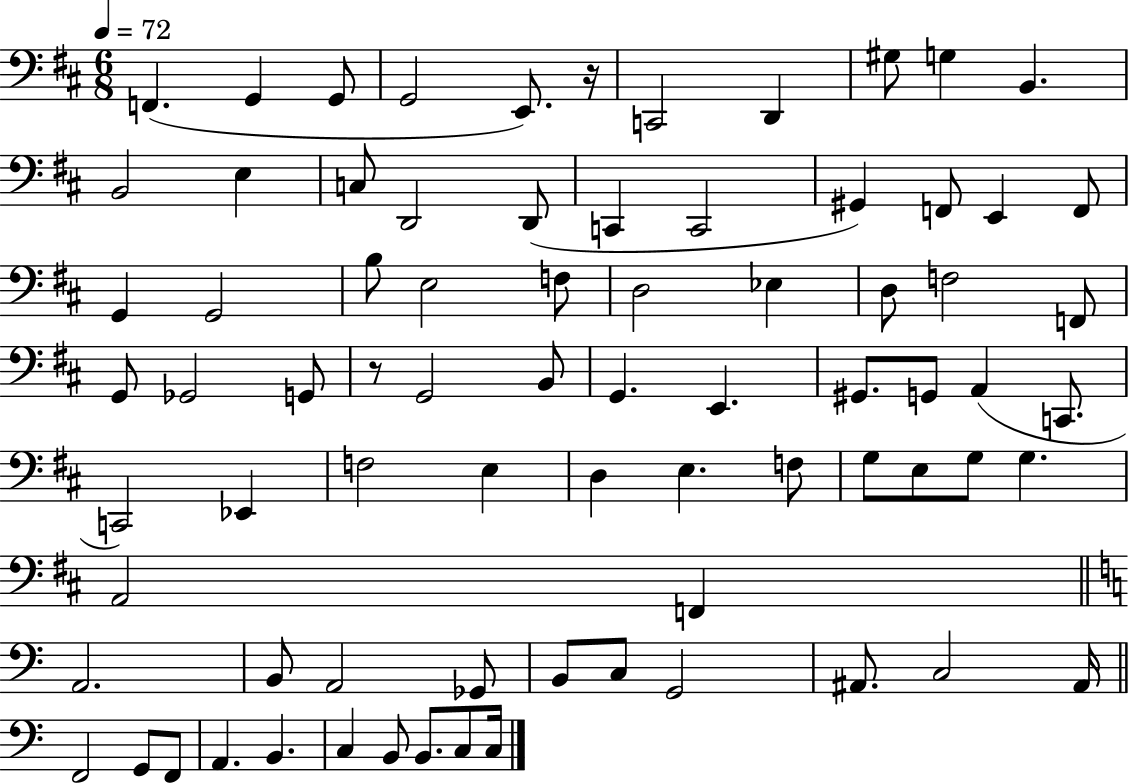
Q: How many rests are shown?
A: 2